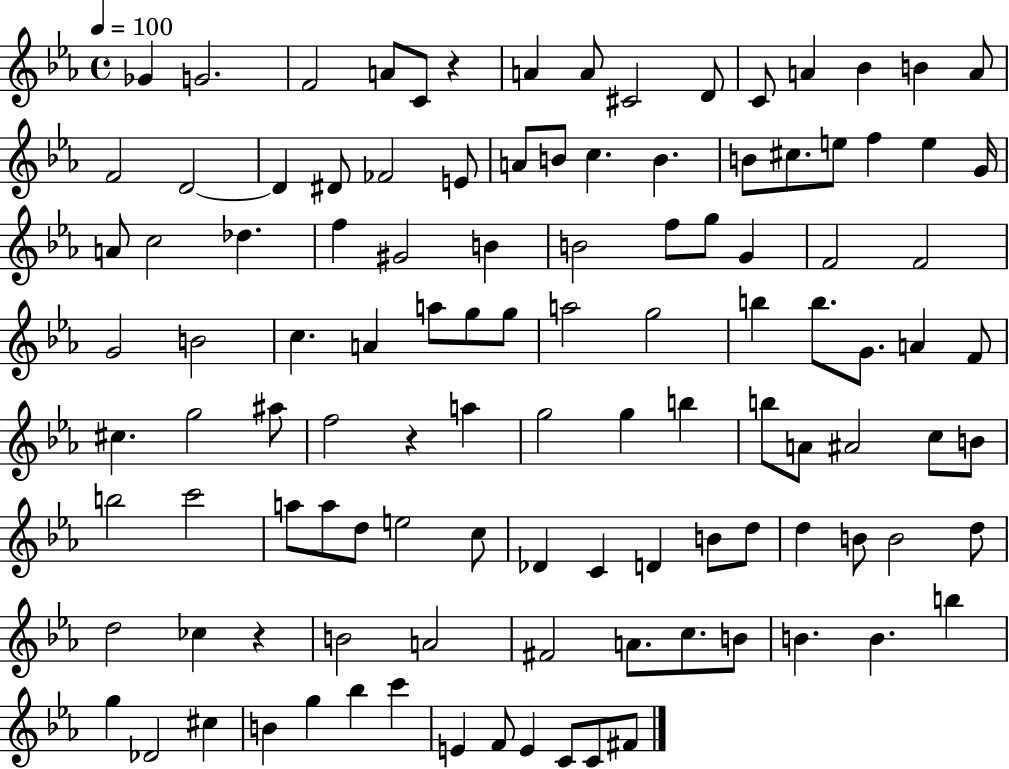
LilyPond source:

{
  \clef treble
  \time 4/4
  \defaultTimeSignature
  \key ees \major
  \tempo 4 = 100
  ges'4 g'2. | f'2 a'8 c'8 r4 | a'4 a'8 cis'2 d'8 | c'8 a'4 bes'4 b'4 a'8 | \break f'2 d'2~ | d'4 dis'8 fes'2 e'8 | a'8 b'8 c''4. b'4. | b'8 cis''8. e''8 f''4 e''4 g'16 | \break a'8 c''2 des''4. | f''4 gis'2 b'4 | b'2 f''8 g''8 g'4 | f'2 f'2 | \break g'2 b'2 | c''4. a'4 a''8 g''8 g''8 | a''2 g''2 | b''4 b''8. g'8. a'4 f'8 | \break cis''4. g''2 ais''8 | f''2 r4 a''4 | g''2 g''4 b''4 | b''8 a'8 ais'2 c''8 b'8 | \break b''2 c'''2 | a''8 a''8 d''8 e''2 c''8 | des'4 c'4 d'4 b'8 d''8 | d''4 b'8 b'2 d''8 | \break d''2 ces''4 r4 | b'2 a'2 | fis'2 a'8. c''8. b'8 | b'4. b'4. b''4 | \break g''4 des'2 cis''4 | b'4 g''4 bes''4 c'''4 | e'4 f'8 e'4 c'8 c'8 fis'8 | \bar "|."
}